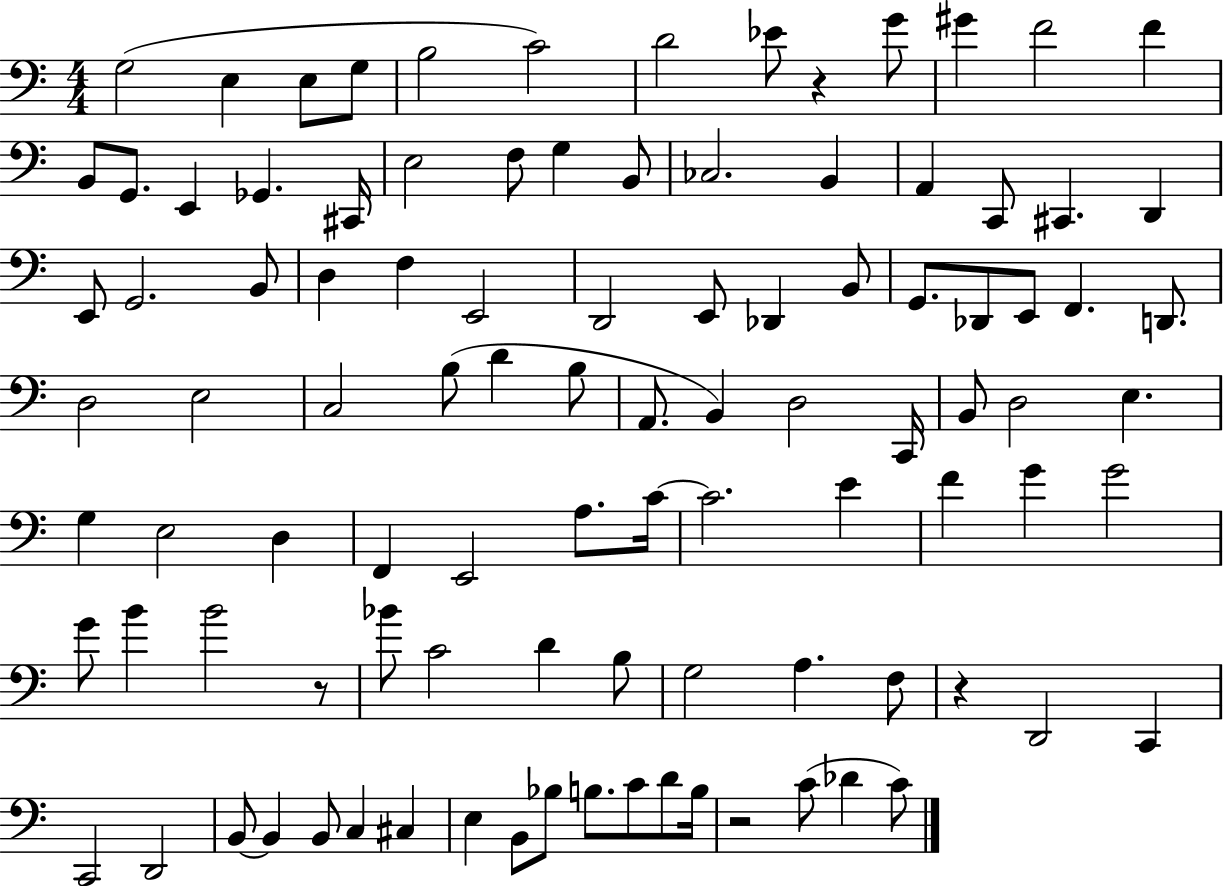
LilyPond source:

{
  \clef bass
  \numericTimeSignature
  \time 4/4
  \key c \major
  g2( e4 e8 g8 | b2 c'2) | d'2 ees'8 r4 g'8 | gis'4 f'2 f'4 | \break b,8 g,8. e,4 ges,4. cis,16 | e2 f8 g4 b,8 | ces2. b,4 | a,4 c,8 cis,4. d,4 | \break e,8 g,2. b,8 | d4 f4 e,2 | d,2 e,8 des,4 b,8 | g,8. des,8 e,8 f,4. d,8. | \break d2 e2 | c2 b8( d'4 b8 | a,8. b,4) d2 c,16 | b,8 d2 e4. | \break g4 e2 d4 | f,4 e,2 a8. c'16~ | c'2. e'4 | f'4 g'4 g'2 | \break g'8 b'4 b'2 r8 | bes'8 c'2 d'4 b8 | g2 a4. f8 | r4 d,2 c,4 | \break c,2 d,2 | b,8~ b,4 b,8 c4 cis4 | e4 b,8 bes8 b8. c'8 d'8 b16 | r2 c'8( des'4 c'8) | \break \bar "|."
}